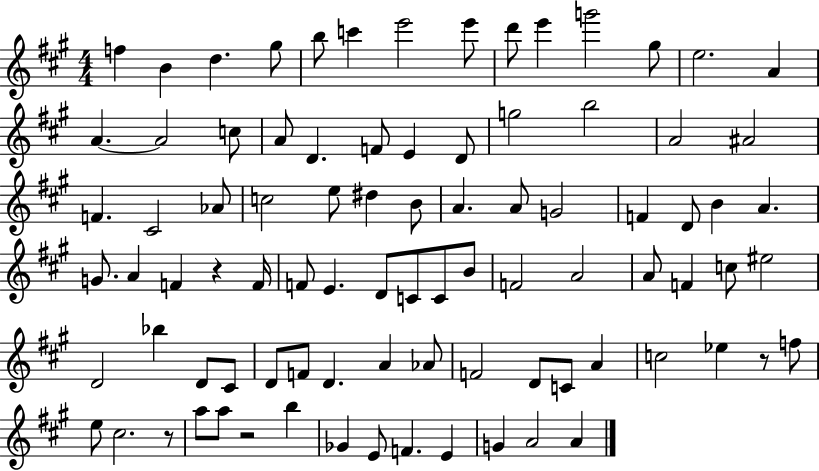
{
  \clef treble
  \numericTimeSignature
  \time 4/4
  \key a \major
  f''4 b'4 d''4. gis''8 | b''8 c'''4 e'''2 e'''8 | d'''8 e'''4 g'''2 gis''8 | e''2. a'4 | \break a'4.~ a'2 c''8 | a'8 d'4. f'8 e'4 d'8 | g''2 b''2 | a'2 ais'2 | \break f'4. cis'2 aes'8 | c''2 e''8 dis''4 b'8 | a'4. a'8 g'2 | f'4 d'8 b'4 a'4. | \break g'8. a'4 f'4 r4 f'16 | f'8 e'4. d'8 c'8 c'8 b'8 | f'2 a'2 | a'8 f'4 c''8 eis''2 | \break d'2 bes''4 d'8 cis'8 | d'8 f'8 d'4. a'4 aes'8 | f'2 d'8 c'8 a'4 | c''2 ees''4 r8 f''8 | \break e''8 cis''2. r8 | a''8 a''8 r2 b''4 | ges'4 e'8 f'4. e'4 | g'4 a'2 a'4 | \break \bar "|."
}